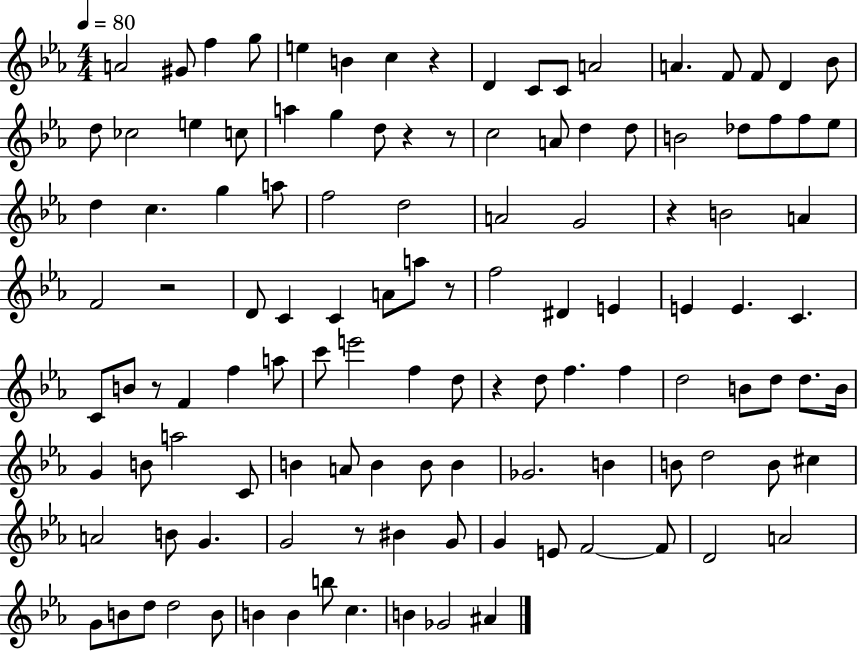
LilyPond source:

{
  \clef treble
  \numericTimeSignature
  \time 4/4
  \key ees \major
  \tempo 4 = 80
  a'2 gis'8 f''4 g''8 | e''4 b'4 c''4 r4 | d'4 c'8 c'8 a'2 | a'4. f'8 f'8 d'4 bes'8 | \break d''8 ces''2 e''4 c''8 | a''4 g''4 d''8 r4 r8 | c''2 a'8 d''4 d''8 | b'2 des''8 f''8 f''8 ees''8 | \break d''4 c''4. g''4 a''8 | f''2 d''2 | a'2 g'2 | r4 b'2 a'4 | \break f'2 r2 | d'8 c'4 c'4 a'8 a''8 r8 | f''2 dis'4 e'4 | e'4 e'4. c'4. | \break c'8 b'8 r8 f'4 f''4 a''8 | c'''8 e'''2 f''4 d''8 | r4 d''8 f''4. f''4 | d''2 b'8 d''8 d''8. b'16 | \break g'4 b'8 a''2 c'8 | b'4 a'8 b'4 b'8 b'4 | ges'2. b'4 | b'8 d''2 b'8 cis''4 | \break a'2 b'8 g'4. | g'2 r8 bis'4 g'8 | g'4 e'8 f'2~ f'8 | d'2 a'2 | \break g'8 b'8 d''8 d''2 b'8 | b'4 b'4 b''8 c''4. | b'4 ges'2 ais'4 | \bar "|."
}